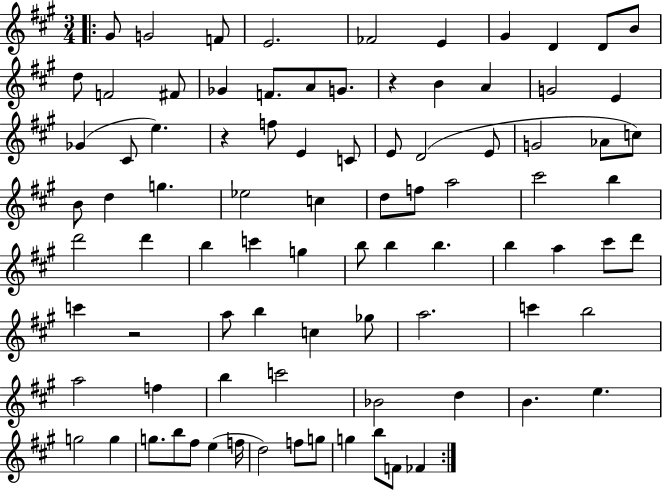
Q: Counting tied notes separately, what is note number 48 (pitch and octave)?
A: G5